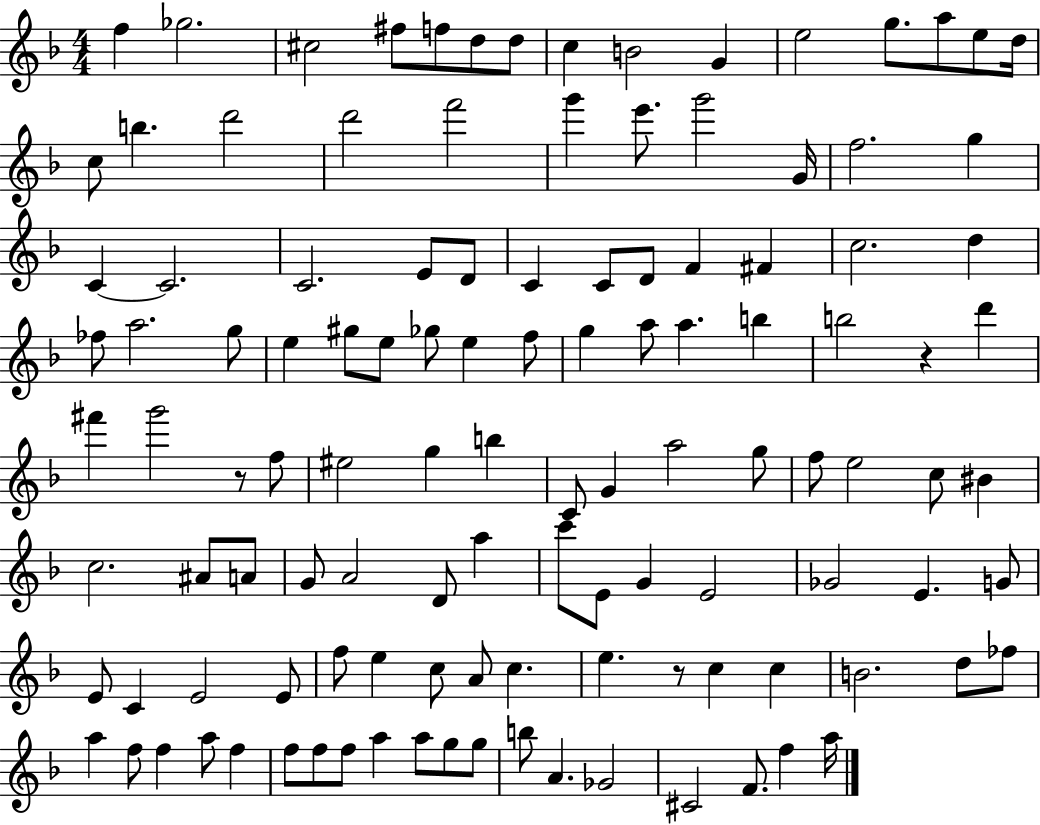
F5/q Gb5/h. C#5/h F#5/e F5/e D5/e D5/e C5/q B4/h G4/q E5/h G5/e. A5/e E5/e D5/s C5/e B5/q. D6/h D6/h F6/h G6/q E6/e. G6/h G4/s F5/h. G5/q C4/q C4/h. C4/h. E4/e D4/e C4/q C4/e D4/e F4/q F#4/q C5/h. D5/q Fb5/e A5/h. G5/e E5/q G#5/e E5/e Gb5/e E5/q F5/e G5/q A5/e A5/q. B5/q B5/h R/q D6/q F#6/q G6/h R/e F5/e E#5/h G5/q B5/q C4/e G4/q A5/h G5/e F5/e E5/h C5/e B#4/q C5/h. A#4/e A4/e G4/e A4/h D4/e A5/q C6/e E4/e G4/q E4/h Gb4/h E4/q. G4/e E4/e C4/q E4/h E4/e F5/e E5/q C5/e A4/e C5/q. E5/q. R/e C5/q C5/q B4/h. D5/e Fb5/e A5/q F5/e F5/q A5/e F5/q F5/e F5/e F5/e A5/q A5/e G5/e G5/e B5/e A4/q. Gb4/h C#4/h F4/e. F5/q A5/s